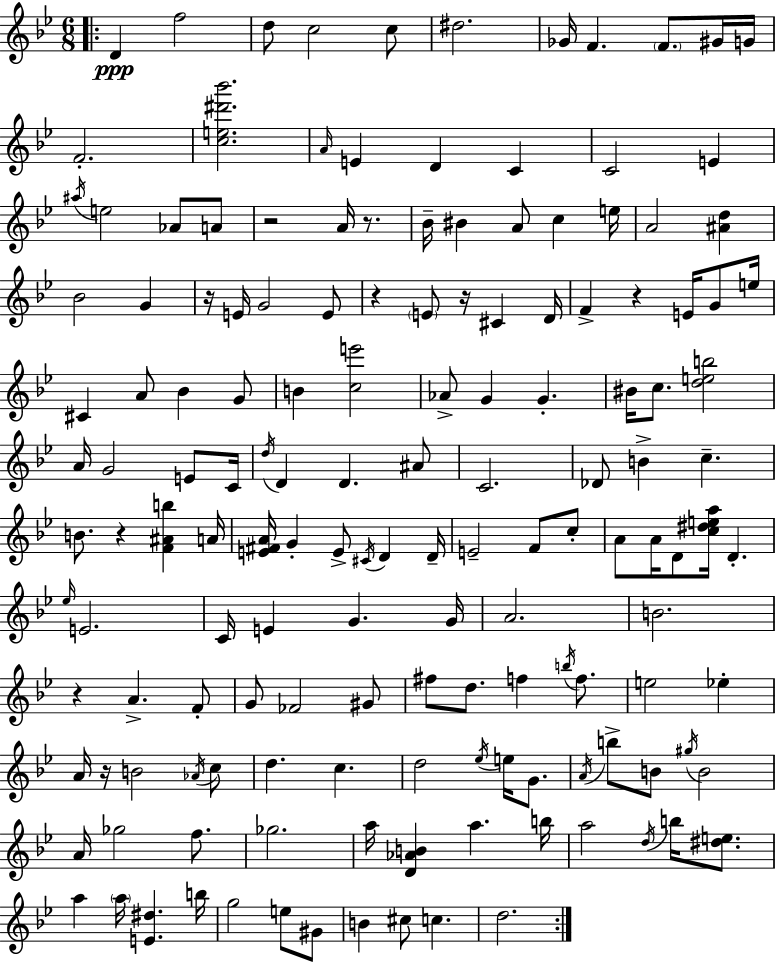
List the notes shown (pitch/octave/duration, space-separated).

D4/q F5/h D5/e C5/h C5/e D#5/h. Gb4/s F4/q. F4/e. G#4/s G4/s F4/h. [C5,E5,D#6,Bb6]/h. {A4/s} E4/q D4/q C4/q C4/h E4/q {A#5/s} E5/h Ab4/e A4/e R/h A4/s R/e. Bb4/s B#4/q A4/e C5/q E5/s A4/h [A#4,D5]/q Bb4/h G4/q R/s E4/s G4/h E4/e R/q E4/e R/s C#4/q D4/s F4/q R/q E4/s G4/e E5/s C#4/q A4/e Bb4/q G4/e B4/q [C5,E6]/h Ab4/e G4/q G4/q. B#4/s C5/e. [D5,E5,B5]/h A4/s G4/h E4/e C4/s {D5/s} D4/q D4/q. A#4/e C4/h. Db4/e B4/q C5/q. B4/e. R/q [F4,A#4,B5]/q A4/s [E4,F#4,A4]/s G4/q E4/e {C#4/s} D4/q D4/s E4/h F4/e C5/e A4/e A4/s D4/e [C5,D#5,E5,A5]/s D4/q. {Eb5/s} E4/h. C4/s E4/q G4/q. G4/s A4/h. B4/h. R/q A4/q. F4/e G4/e Fb4/h G#4/e F#5/e D5/e. F5/q {B5/s} F5/e. E5/h Eb5/q A4/s R/s B4/h {Ab4/s} C5/e D5/q. C5/q. D5/h {Eb5/s} E5/s G4/e. {A4/s} B5/e B4/e {G#5/s} B4/h A4/s Gb5/h F5/e. Gb5/h. A5/s [D4,Ab4,B4]/q A5/q. B5/s A5/h {D5/s} B5/s [D#5,E5]/e. A5/q A5/s [E4,D#5]/q. B5/s G5/h E5/e G#4/e B4/q C#5/e C5/q. D5/h.